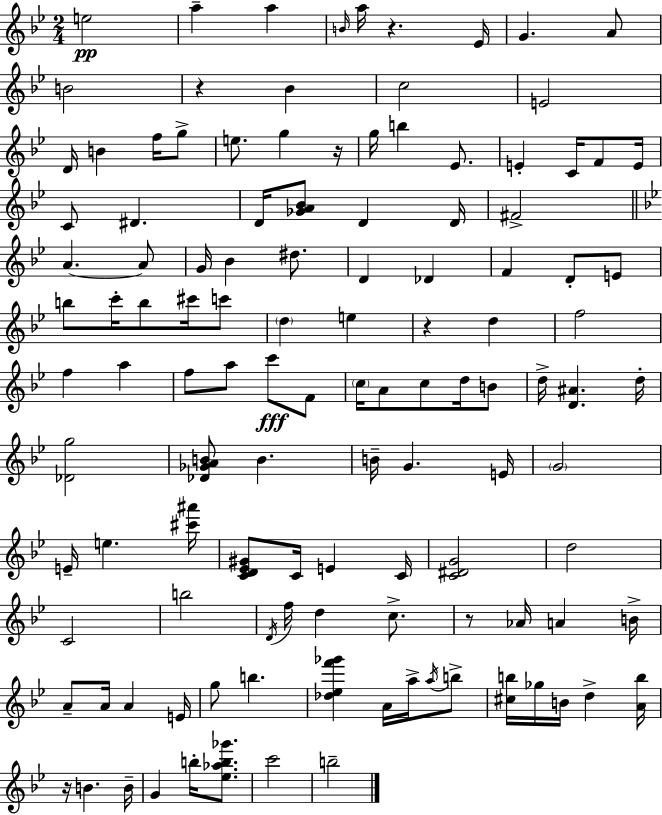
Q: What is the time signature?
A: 2/4